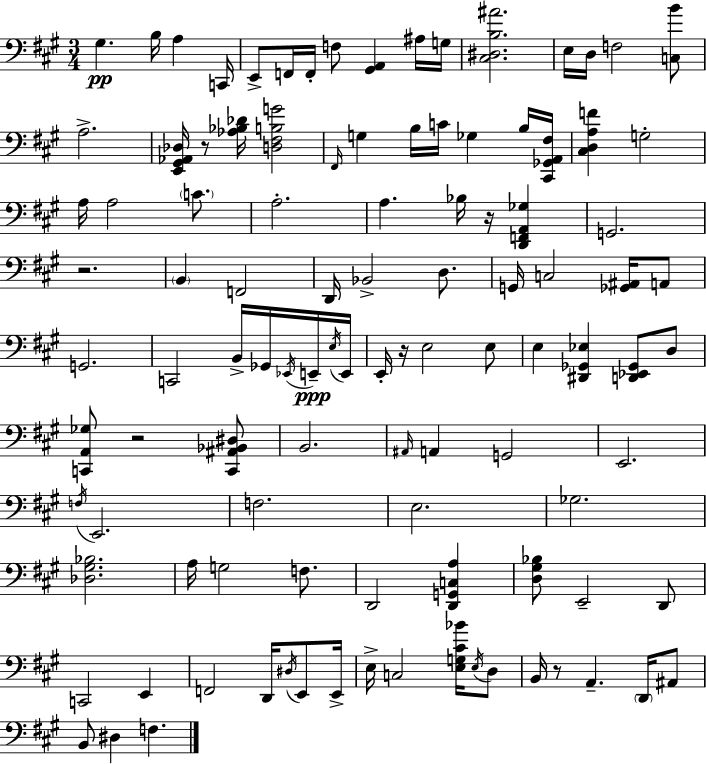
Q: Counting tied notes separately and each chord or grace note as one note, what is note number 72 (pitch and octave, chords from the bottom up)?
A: E3